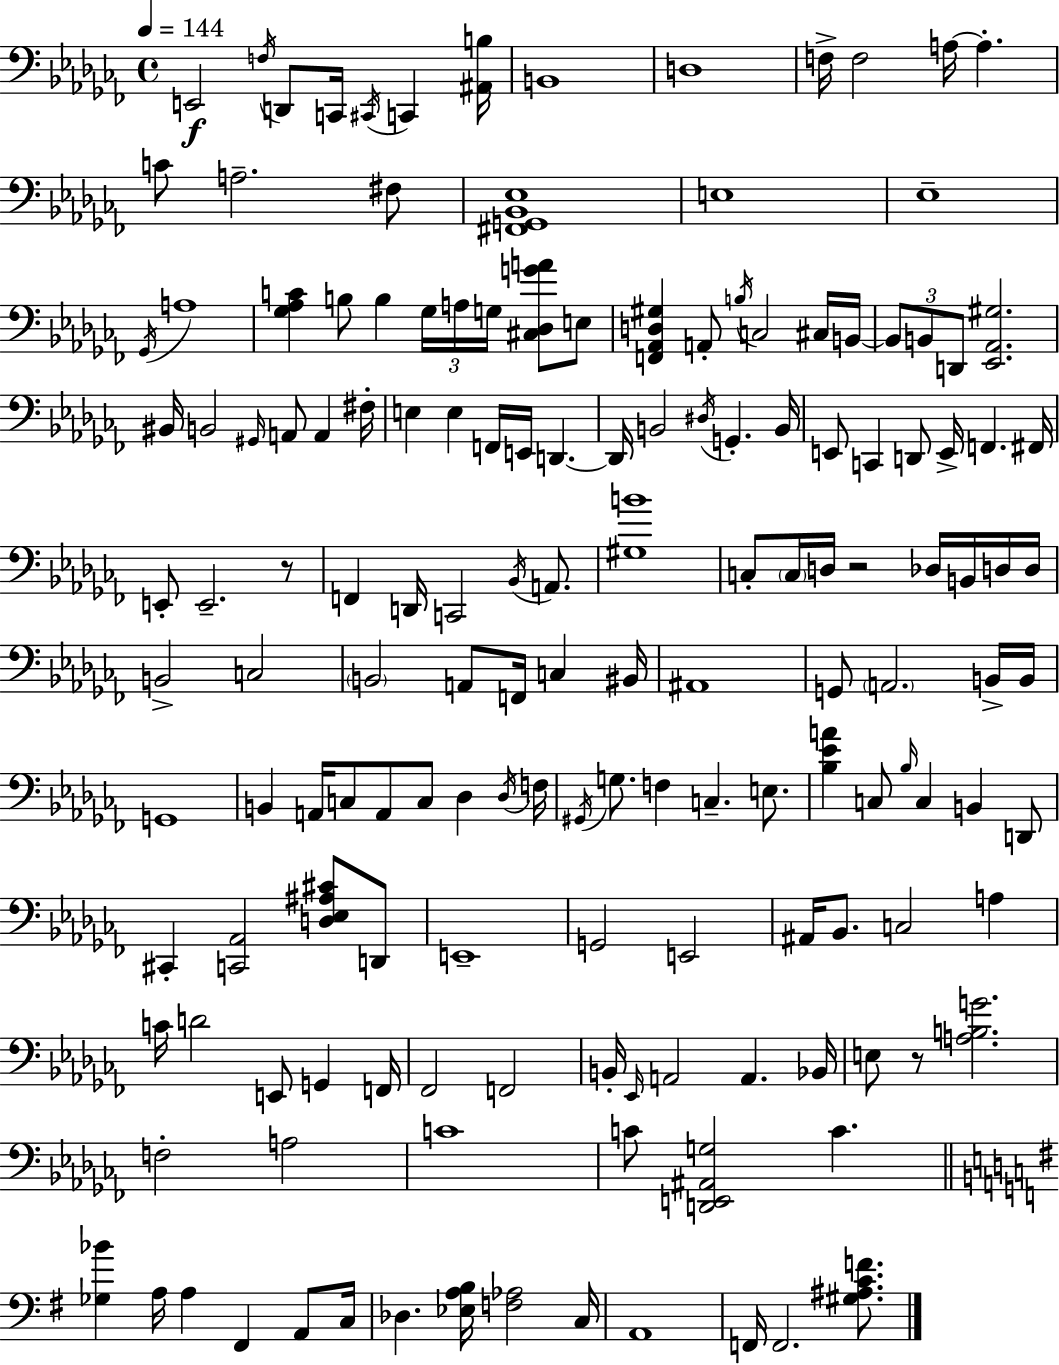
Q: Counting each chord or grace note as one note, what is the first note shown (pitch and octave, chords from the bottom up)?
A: E2